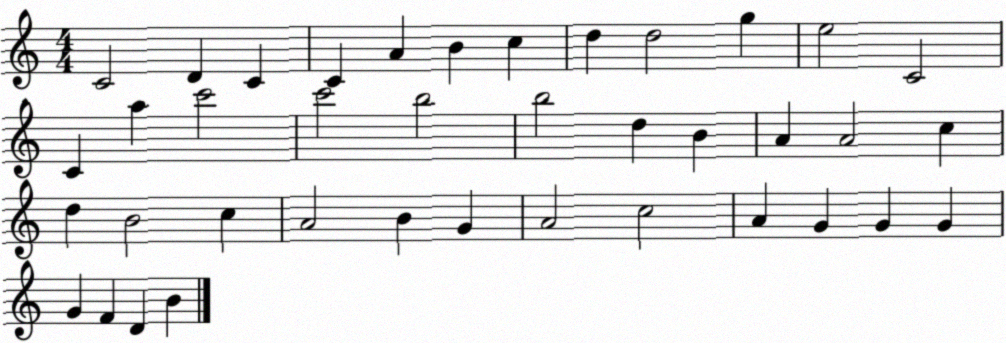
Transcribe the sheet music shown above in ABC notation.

X:1
T:
M:4/4
L:1/8
K:C
C4 D2 C2 | C2 A2 B2 c2 | d2 d4 g2 | e4 C4 |
C2 a2 c'4 | c'4 b4 | b4 d2 B2 | A2 A4 c2 |
d2 B4 c2 | A4 B2 G2 | A4 c4 | A2 G2 G2 G2 |
G2 F2 D2 B2 |]